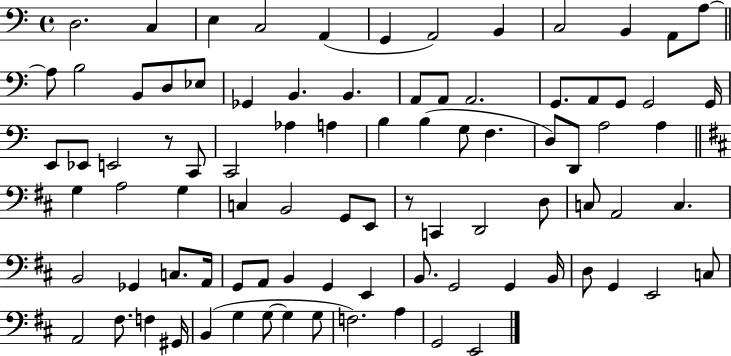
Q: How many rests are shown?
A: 2